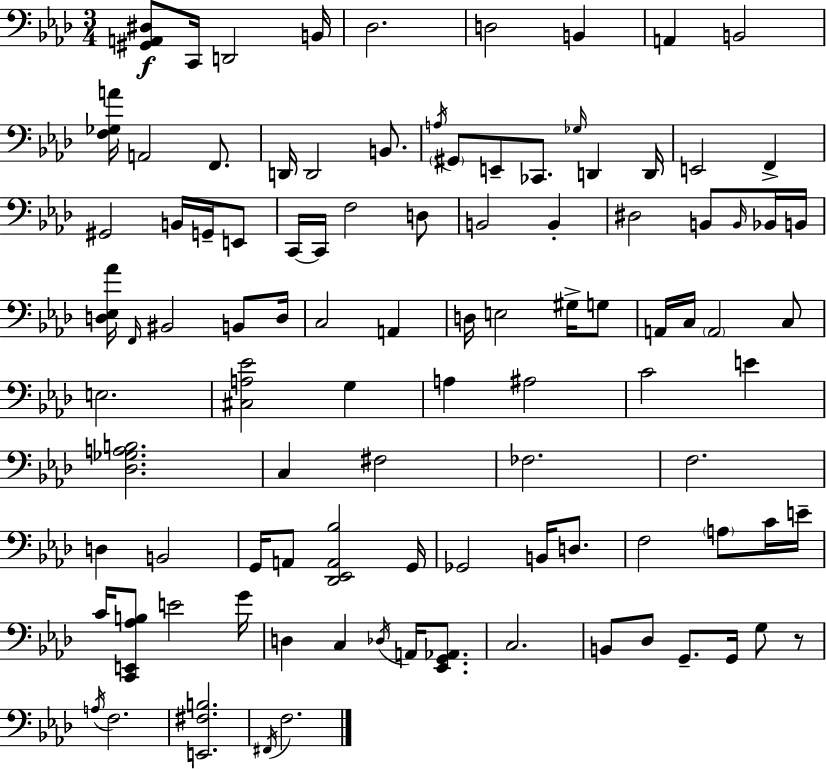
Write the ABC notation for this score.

X:1
T:
M:3/4
L:1/8
K:Fm clef=bass
!f![^G,,=A,,^D,] C,,/2 =D,,4 =B,,/2 | D,6 | =D,4 =B,,2 | =A,,2 =B,,4 |
[F,_G,=A]/2 =A,,4 F,,3/2 | =D,,/2 =D,,4 =B,,3/2 | {/=A,/2} ^G,, !tenuto!=E,, _C,,3/2 {_G,/2} =D,,2 =D,,/2 | =E,,4 !accent!F,,2 |
^G,,4 =B,,/2 !tenuto!=G,,/2 =E,, | C,,/2- C,,/2 F,4 =D, | =B,,4 .=B,,2 | ^D,4 =B,, {=B,,/2} _B,,/2 =B,,/2 |
[=D,E,A]/2 {F,,/2} ^B,,4 =B,, =D,/2 | C,4 =A,,2 | =D,/2 =E,4 !accent!^G,/2 =G, | =A,,/2 C,/2 =A,,4 C, |
=E,6 | [^C,=A,E]4 G,2 | =A,2 ^A,4 | C4 =E2 |
[D,_G,=A,=B,]6 | C,2 ^F,4 | _F,6 | F,6 |
=D,2 =B,,4 | G,,/2 =A,, [D,,E,,=A,,B,]4 G,,/2 | _G,,4 =B,,/2 =D,3/2 | F,4 =A, C/2 !tenuto!=E/2 |
C/2 [C,,=E,,A,=B,] =E4 G/2 | =D,2 C,2 {/_D,/2} =A,,/2 [E,,G,,_A,,]3/2 | C,6 | =B,, D, !tenuto!G,,3/2 G,,/2 G, z |
{/=A,/2} F,6 | [=E,,^F,=B,]6 | {/^F,,/2} =F,6 |]